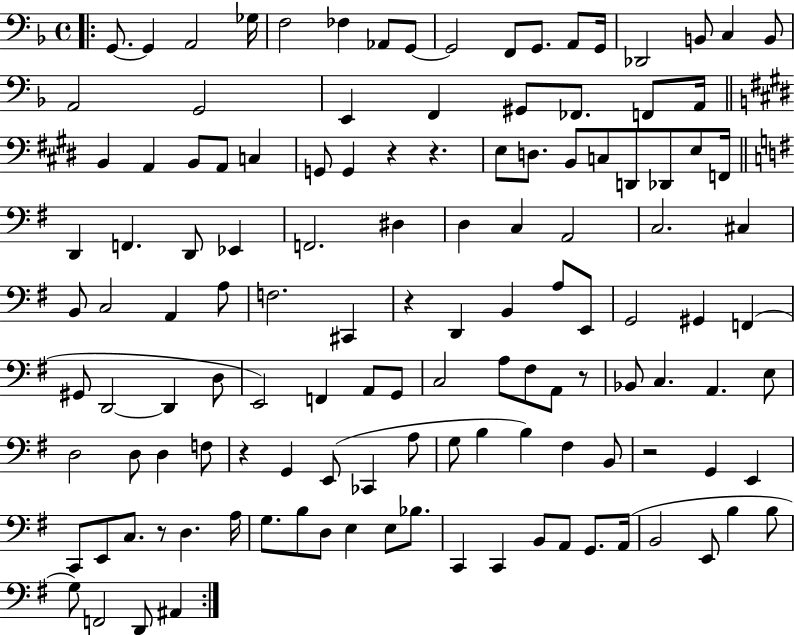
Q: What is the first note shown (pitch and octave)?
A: G2